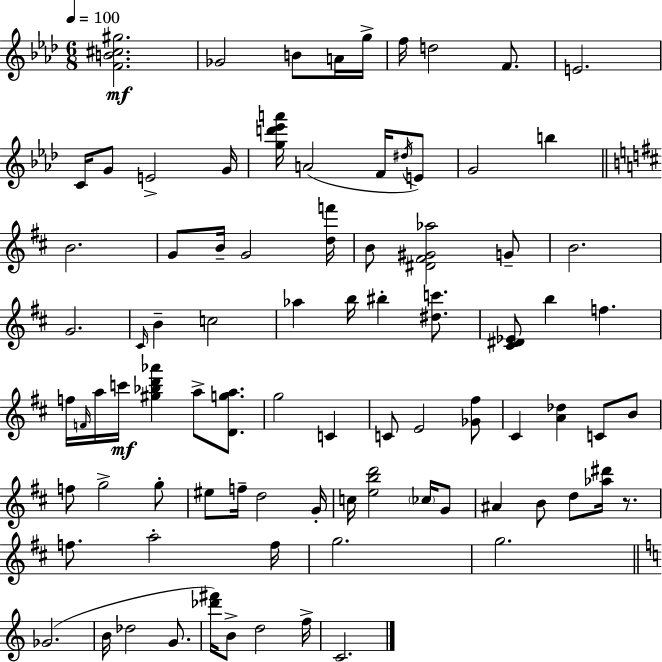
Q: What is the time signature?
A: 6/8